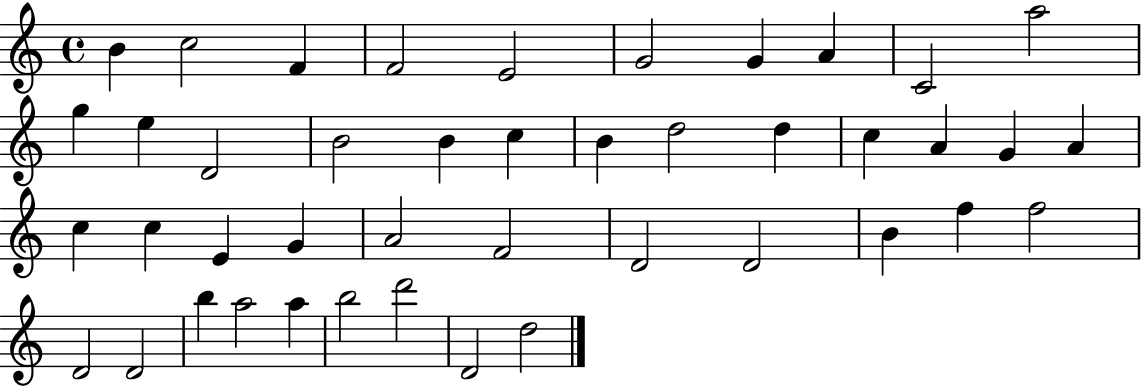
{
  \clef treble
  \time 4/4
  \defaultTimeSignature
  \key c \major
  b'4 c''2 f'4 | f'2 e'2 | g'2 g'4 a'4 | c'2 a''2 | \break g''4 e''4 d'2 | b'2 b'4 c''4 | b'4 d''2 d''4 | c''4 a'4 g'4 a'4 | \break c''4 c''4 e'4 g'4 | a'2 f'2 | d'2 d'2 | b'4 f''4 f''2 | \break d'2 d'2 | b''4 a''2 a''4 | b''2 d'''2 | d'2 d''2 | \break \bar "|."
}